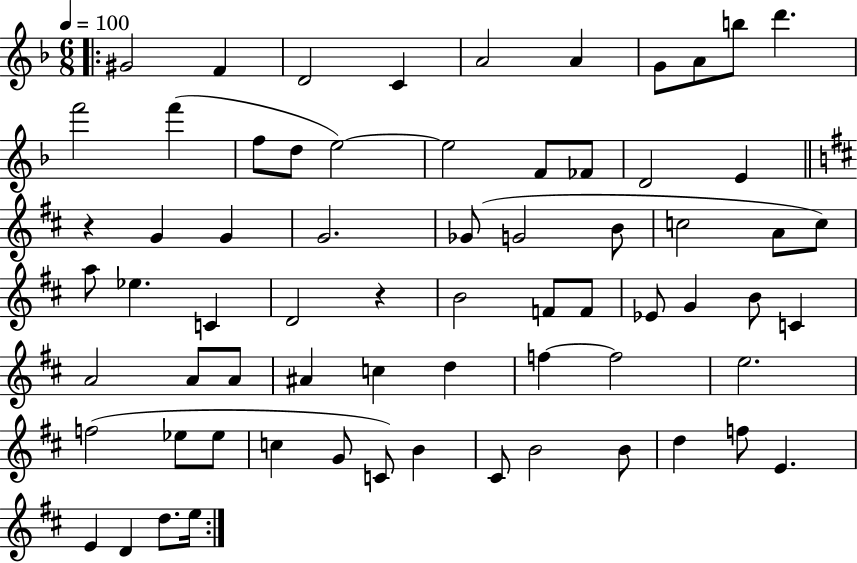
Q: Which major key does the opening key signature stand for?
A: F major